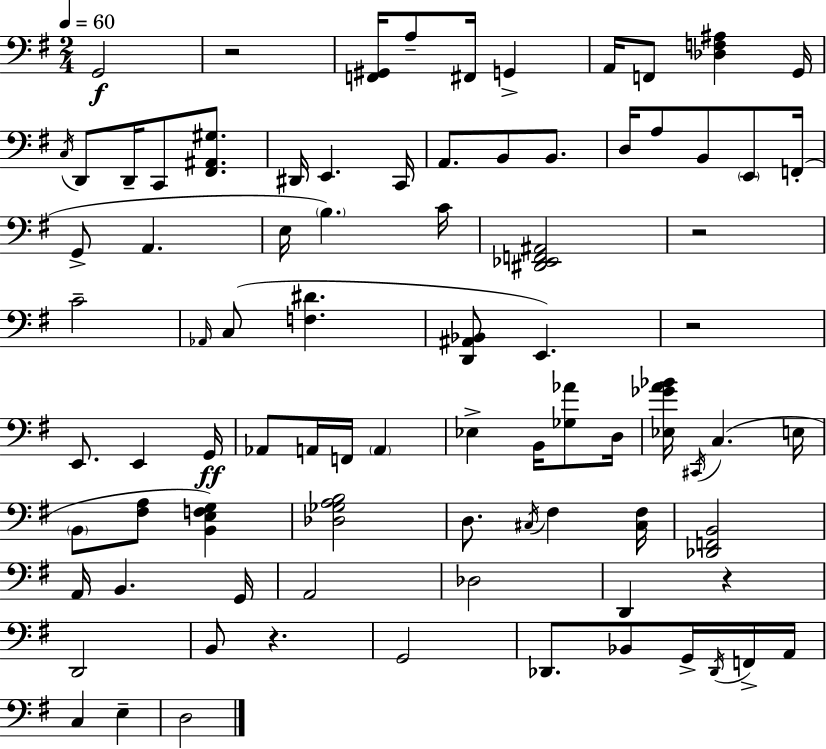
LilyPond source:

{
  \clef bass
  \numericTimeSignature
  \time 2/4
  \key e \minor
  \tempo 4 = 60
  g,2\f | r2 | <f, gis,>16 a8-- fis,16 g,4-> | a,16 f,8 <des f ais>4 g,16 | \break \acciaccatura { c16 } d,8 d,16-- c,8 <fis, ais, gis>8. | dis,16 e,4. c,16 | a,8. b,8 b,8. | d16 a8 b,8 \parenthesize e,8 f,16-.( | \break g,8-> a,4. | e16 \parenthesize b4.) c'16 | <dis, ees, f, ais,>2 | r2 | \break c'2-- | \grace { aes,16 } c8( <f dis'>4. | <d, ais, bes,>8 e,4.) | r2 | \break e,8. e,4 g,16\ff | aes,8 a,16 f,16 \parenthesize a,4 | ees4-> b,16 <ges aes'>8 d16 | <ees ges' a' bes'>16 \acciaccatura { cis,16 }( c4. e16 | \break \parenthesize b,8 <fis a>8 <b, e f g>4) | <des ges a b>2 | d8. \acciaccatura { cis16 } fis4 <cis fis>16 | <des, f, b,>2 | \break a,16 b,4. g,16 | a,2 | des2 | d,4 r4 | \break d,2 | b,8 r4. | g,2 | des,8. bes,8 g,16-> \acciaccatura { des,16 } f,16-> a,16 | \break c4 e4-- | d2 | \bar "|."
}